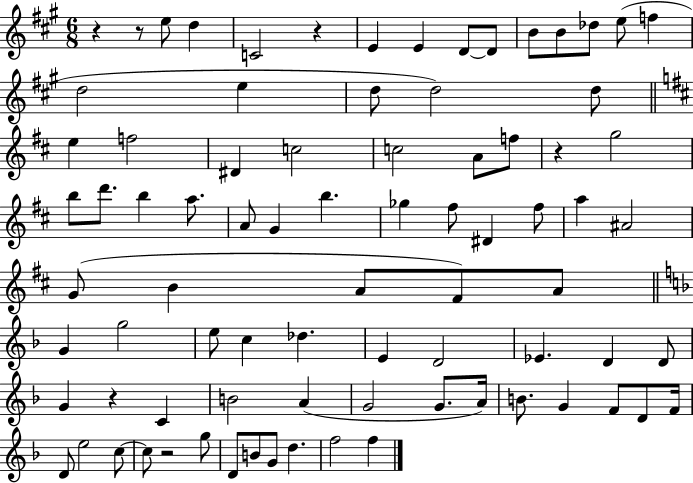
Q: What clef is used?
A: treble